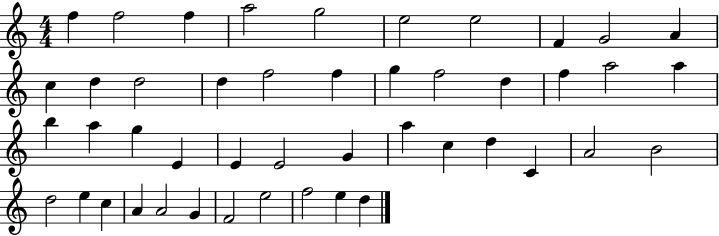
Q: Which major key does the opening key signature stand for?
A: C major